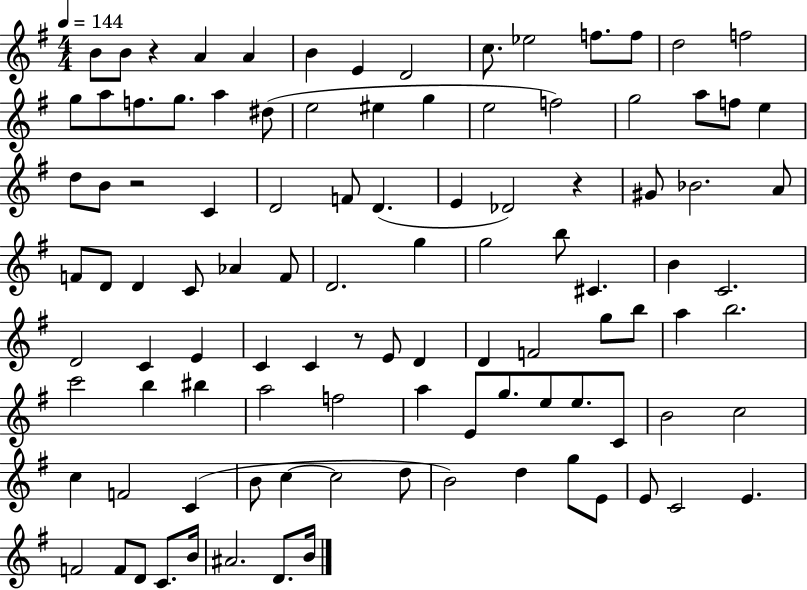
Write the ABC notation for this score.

X:1
T:
M:4/4
L:1/8
Q:1/4=144
K:G
B B z2 A2 A2 | B2 E2 D4 | c3/2 _e4 =f3/2 =f | d4 =f4 |
g a =f3/2 g3/2 a2 (^d | e4 ^e2 g2 | e4 =f4) | g4 a =f e2 |
d B z4 C2 | D4 =F (D3 | E2 _D4) z2 | ^G _B6 A |
=F D D2 C _A2 =F | D6 g2 | g4 b ^C3 | B2 C6 |
D4 C2 E2 | C2 C2 z E D2 | D2 =F4 g b | a2 b6 |
c'4 b2 ^b2 | a4 =f4 | a2 E g3/2 e e3/2 C | B4 c4 |
c2 =F4 (C2 | B c2- c4 d | B4) d2 g E | E C4 E3 |
=F4 =F D C3/2 B/2 | ^A6 D3/2 B/2 |]